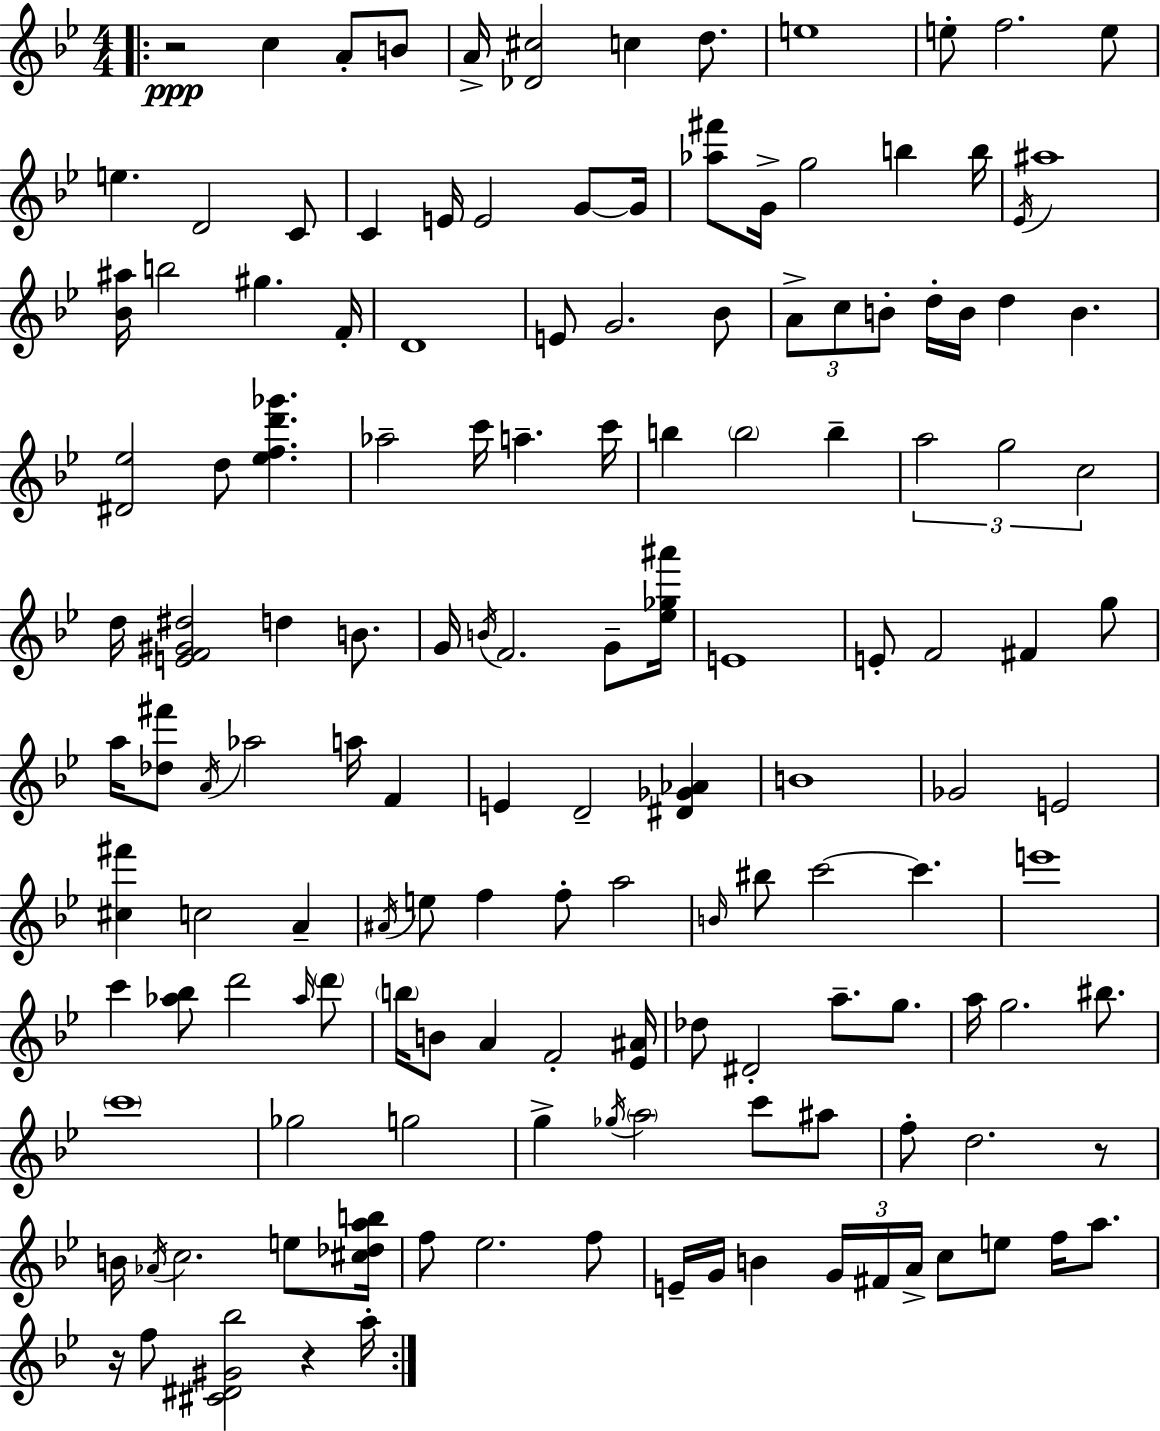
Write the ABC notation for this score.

X:1
T:
M:4/4
L:1/8
K:Bb
|: !ppp!z4 c2 .A =B | !accent!A/2 [_D^c]4 =c2 =d3/2 | =e8 | .=e f6 =e |
=e3 D4 C | C2 =E/2 =E4 G- G/2 | [_a^f'] !accent!G/2 g4 =b2 =b/2 | {/E/2} ^a8 |
[B^a]/2 =b4 ^g3 .F/2 | D8 | =E G6 B | (3!accent!A c .=B .d/2 =B/2 d2 =B3 |
[^De]4 =d [ef=d'_g']3 | !tenuto!_a4 c'/2 !tenuto!=a3 c'/2 | =b2 =b4 !tenuto!=b2 | (3a4 g4 c4 |
d/2 [=EF^G^d]4 =d2 =B3/2 | G/2 {/=B/2} F6 !tenuto!G [e_g^a']/2 | =E8 | .=E F4 ^F2 g |
a/2 [_d^f'] {/A/2} _a4 =a/2 =F2 | =E2 !tenuto!D4 [^D_G_A]2 | =B8 | _G4 =E4 |
[^c^f']2 =c4 !tenuto!A2 | {/^A/2} =e f2 .f =a4 | {=B/2} ^b c'4- c'3 | =e'8 |
c'2 [_ab] d'4 {_a/2} d' | =b/2 =B A2 .F4 [E^A]/2 | _d .^D4 !tenuto!a3/2 g3/2 | a/2 g6 ^b3/2 |
c'8 | _g4 =g4 | !accent!g2 {/_g/2} a4 c' ^a | .f d6 z |
=B/2 {/_A/2} c6 =e [^c_d=a=b]/2 | f e6 f | !tenuto!=E/2 G/2 =B2 (3G/2 ^F/2 !accent!A/2 c =e =f/2 a3/2 | z/2 f [^C^D^Gb]4 z2 .a/2 :|